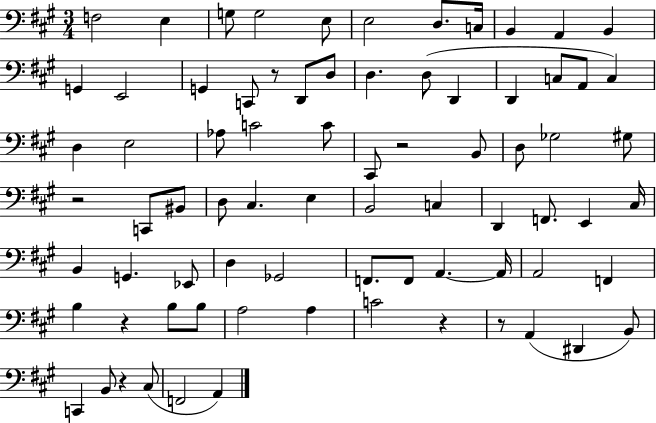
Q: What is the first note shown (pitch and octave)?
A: F3